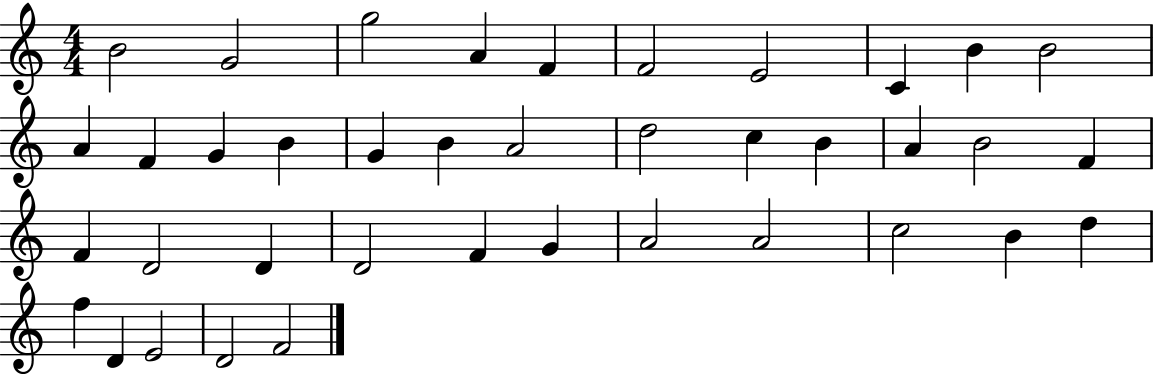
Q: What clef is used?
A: treble